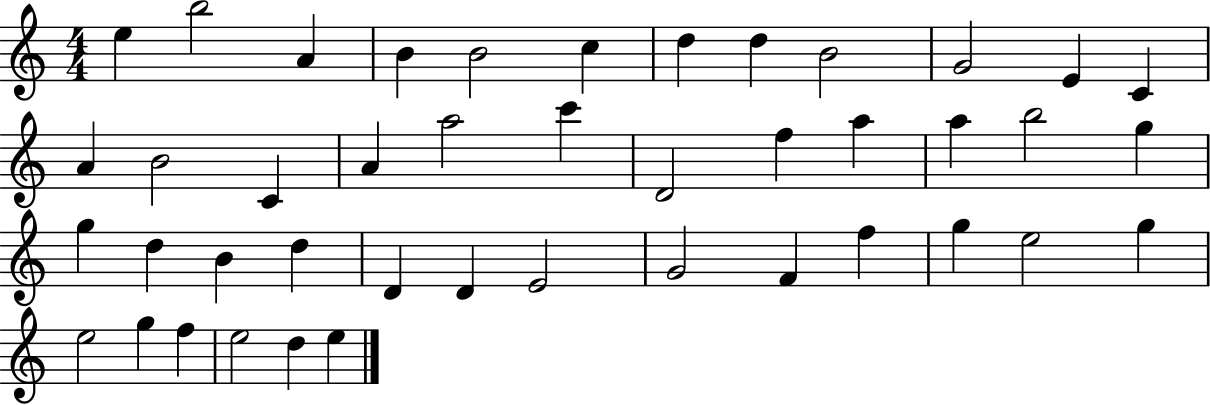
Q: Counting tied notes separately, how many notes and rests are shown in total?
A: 43